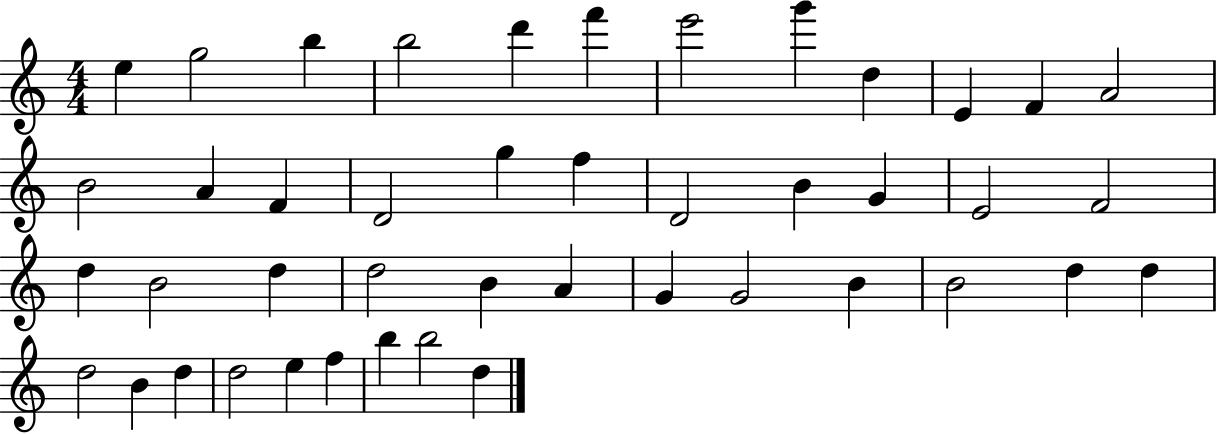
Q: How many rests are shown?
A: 0